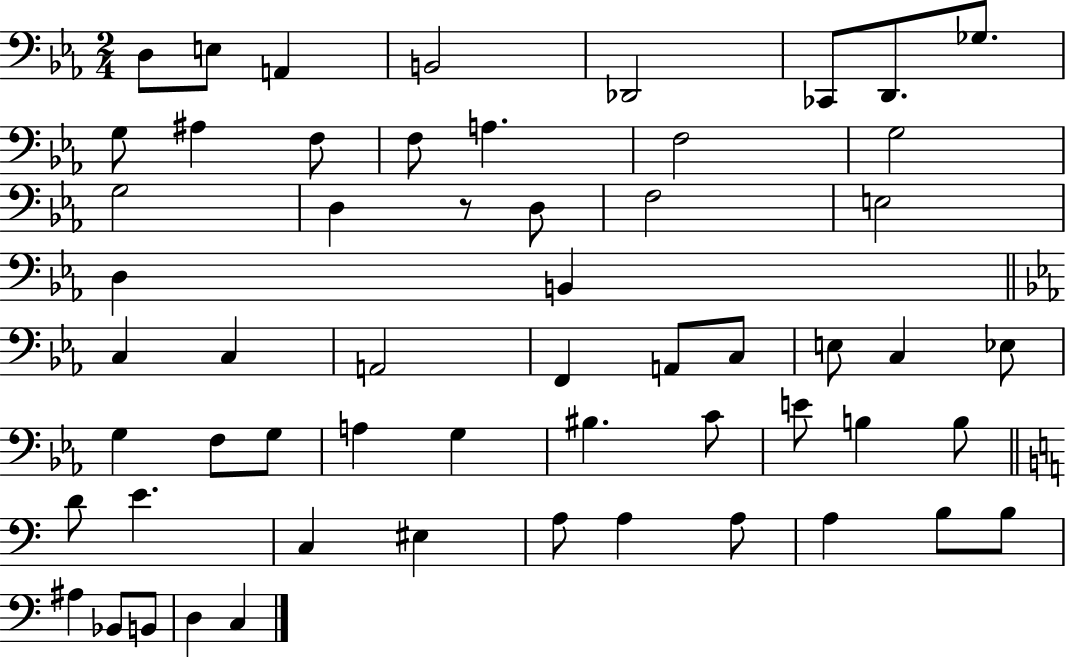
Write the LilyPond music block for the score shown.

{
  \clef bass
  \numericTimeSignature
  \time 2/4
  \key ees \major
  d8 e8 a,4 | b,2 | des,2 | ces,8 d,8. ges8. | \break g8 ais4 f8 | f8 a4. | f2 | g2 | \break g2 | d4 r8 d8 | f2 | e2 | \break d4 b,4 | \bar "||" \break \key ees \major c4 c4 | a,2 | f,4 a,8 c8 | e8 c4 ees8 | \break g4 f8 g8 | a4 g4 | bis4. c'8 | e'8 b4 b8 | \break \bar "||" \break \key a \minor d'8 e'4. | c4 eis4 | a8 a4 a8 | a4 b8 b8 | \break ais4 bes,8 b,8 | d4 c4 | \bar "|."
}